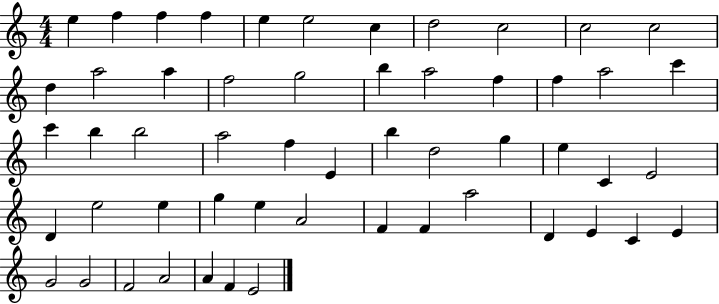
X:1
T:
M:4/4
L:1/8
K:C
e2 f2 f2 f2 | e2 e4 c2 | d4 c4 | c4 c4 |
d2 a4 a2 | f4 g4 | b2 a4 f2 | f2 a4 c'2 |
c'2 b2 b4 | a4 f2 E2 | b2 d4 g2 | e2 C2 E4 |
D2 e4 e2 | g2 e2 A4 | F2 F2 a4 | D2 E2 C2 E2 |
G4 G4 | F4 A4 | A2 F2 E4 |]